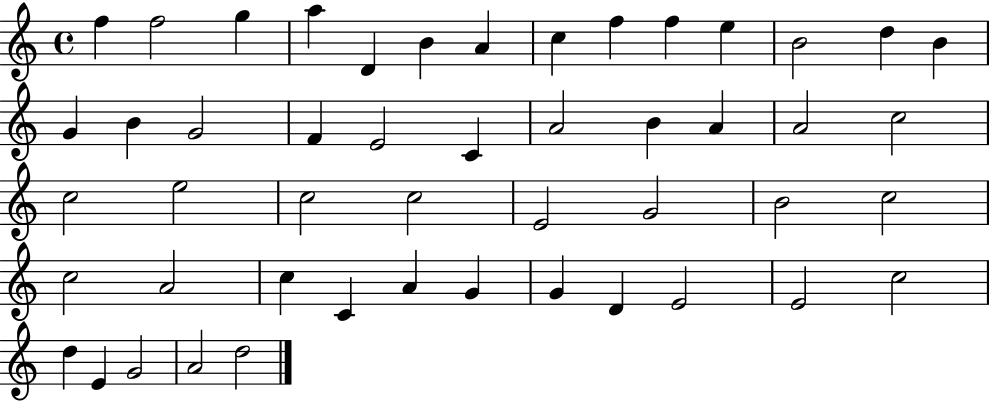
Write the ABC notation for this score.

X:1
T:
M:C
L:1/8
K:C
f2 f4 g2 | a2 D2 B2 A2 | c2 f2 f2 e2 | B4 d2 B2 |
G2 B2 G4 | F2 E4 C2 | A4 B2 A2 | A4 c4 |
c4 e4 | c4 c4 | E4 G4 | B4 c4 |
c4 A4 | c2 C2 A2 G2 | G2 D2 E4 | E4 c4 |
d2 E2 G4 | A4 d4 |]